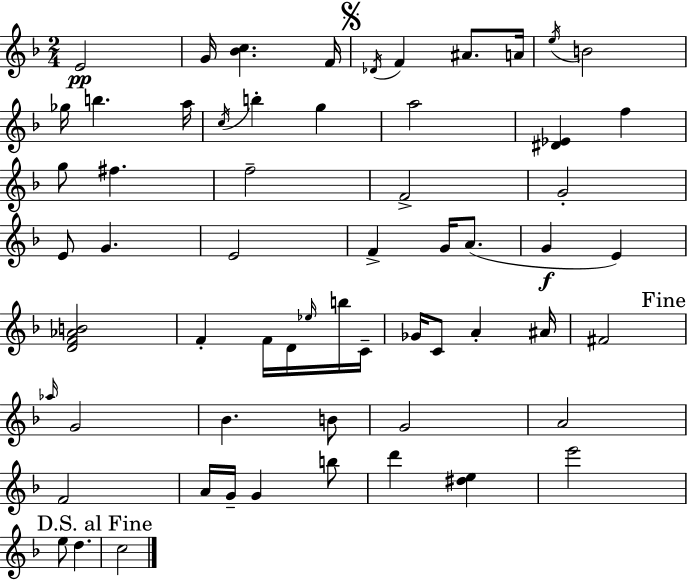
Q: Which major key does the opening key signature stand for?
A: F major